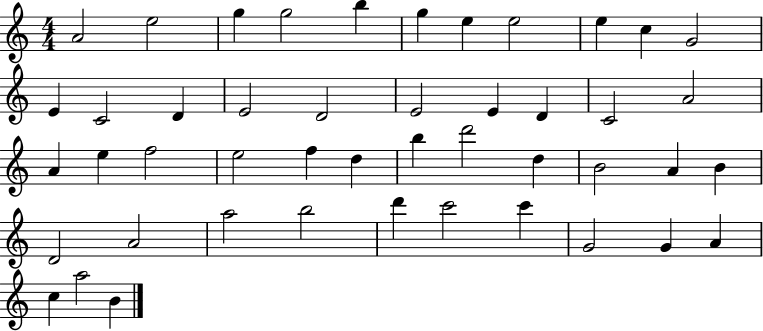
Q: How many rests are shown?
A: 0